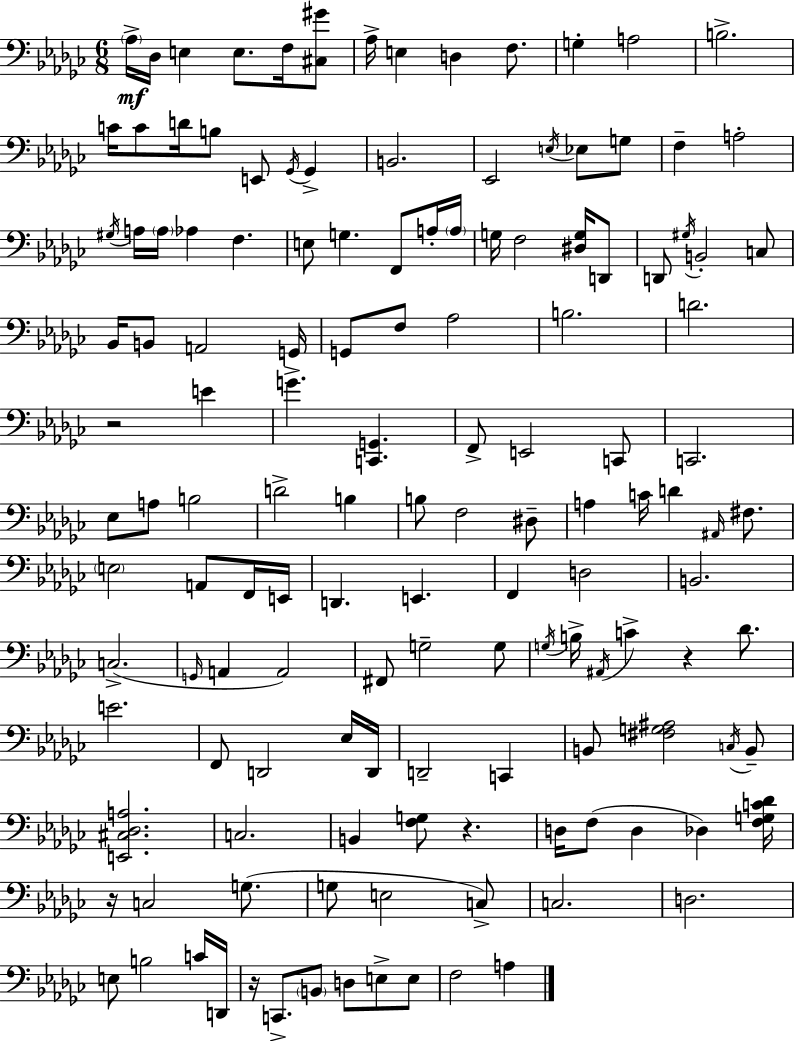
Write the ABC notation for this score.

X:1
T:
M:6/8
L:1/8
K:Ebm clef=bass
!mf!!accent!A,/2 D,/2 =E,2 =E,3/2 F,/2 [^C,^G] | !accent!A,/2 =E,2 =D,2 F,3/2 | .=G,2 =A,4 | !accent!=B,6 |
=C/2 =C =D/2 =B, =E,, {/G,,/2} !accent!G,,2 | =B,,6 | E,,4 {/=E,/2} _E, =G, | !tenuto!F,2 .=A,4 |
{/^G,/2} =A,/2 =A,/2 _A,2 F,3 | =E, =G,3 F,, .=A,/2 =A,/2 | =G,/2 F,4 [^D,=G,]/2 =D,, | =D,, {/^G,/2} .=B,,4 =C, |
B,,/2 =B,, =A,,4 =G,,/2 | =G,, F, A,4 | =B,6 | =D6 |
z4 =E2 | !accent!=G3 [=C,,=G,,]3 | !accent!F,, =E,,4 =C,, | =C,,6 |
E, =A, =B,4 | !accent!=D4 =B,2 | =B, F,4 !tenuto!^D, | =A,2 =C/2 =D2 {^A,,/2} ^F,3/2 |
=E,4 =A,, F,,/2 =E,,/2 | =D,,3 =E,,3 | F,,2 =D,4 | =B,,6 |
(!accent!=C,6 | {=G,,/2} =A,,2 =A,,4) | ^F,, !tenuto!=G,4 =G, | {/=G,/2} !accent!=B,/2 {/^A,,/2} !accent!=C2 z2 D3/2 |
=E6 | F,, =D,,4 E,/2 =D,,/2 | !tenuto!=D,,4 =C,,2 | =B,, [^F,=G,^A,]4 {/=C,/2} !tenuto!=B,, |
[=E,,^C,D,=A,]6 | =C,6 | =B,,2 [F,=G,] z3 | =D,/2 (F, =D,2 _D,2) [F,=G,=C_D]/2 |
z/2 =C,4 (=G,3/2 | =G, =E,4 !accent!=C,) | =C,6 | =D,6 |
=E, =B,4 =C/2 =D,,/2 | z/2 !accent!=C,,3/2 =B,, =D, !accent!=E, =E, | F,4 =A,2 |]